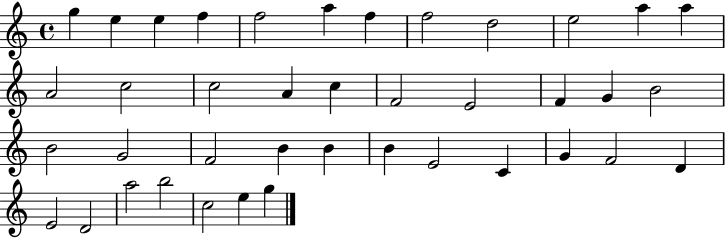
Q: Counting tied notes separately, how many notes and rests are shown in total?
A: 40